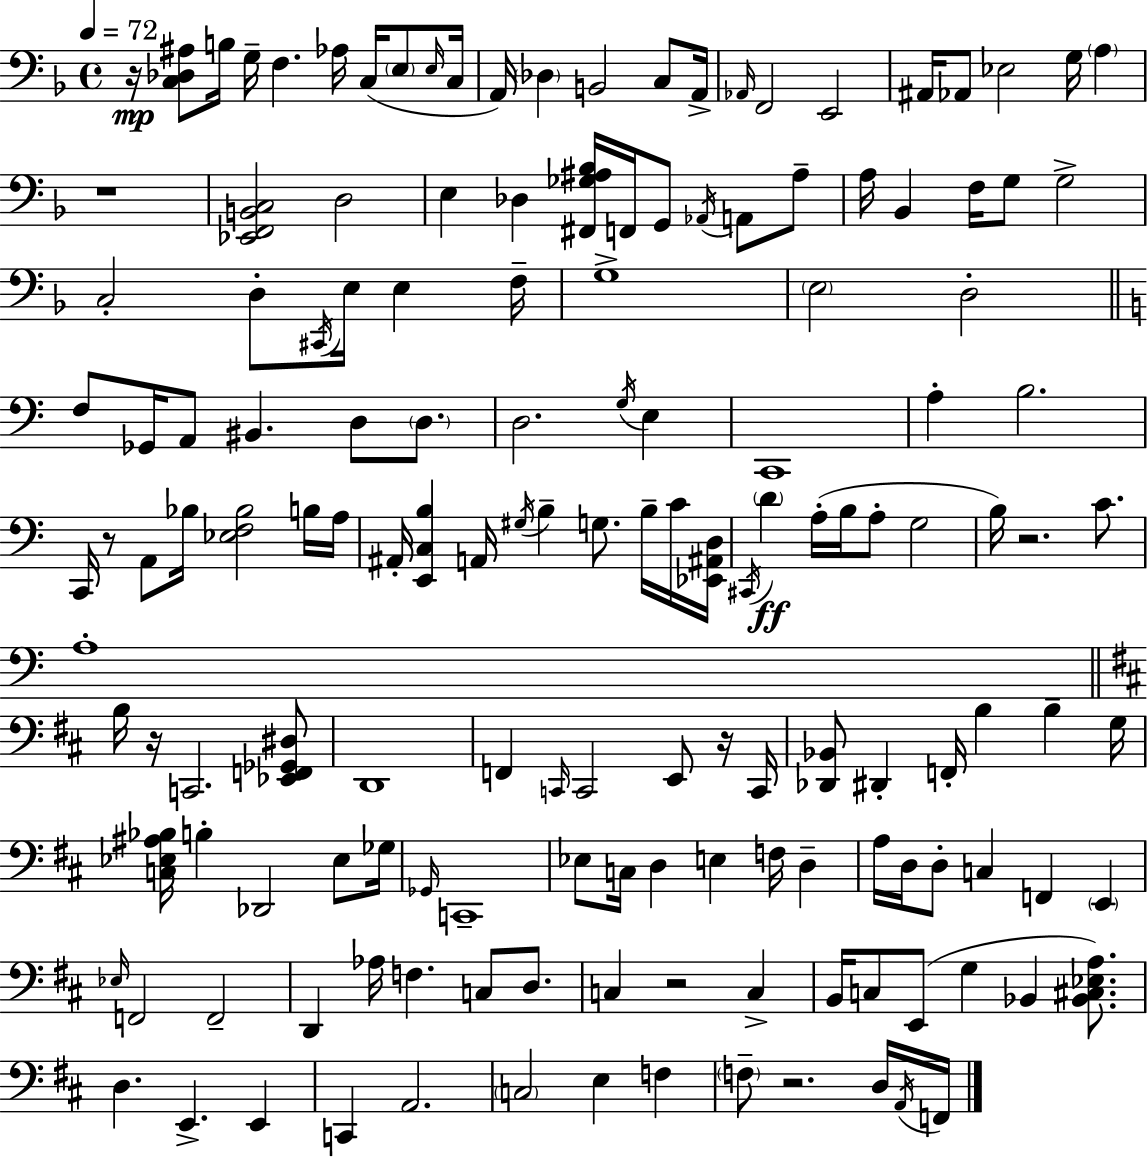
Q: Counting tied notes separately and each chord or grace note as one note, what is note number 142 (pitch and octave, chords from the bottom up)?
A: D3